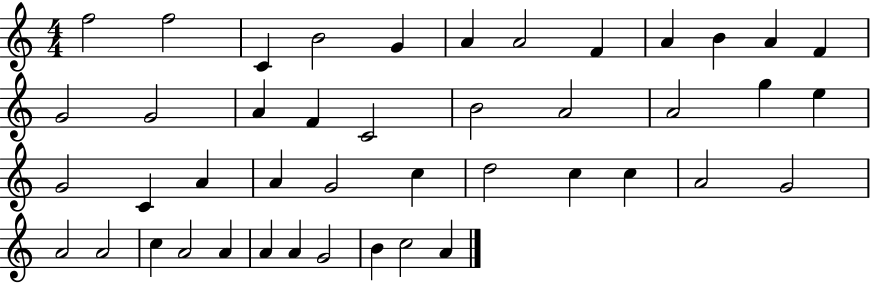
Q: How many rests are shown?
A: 0